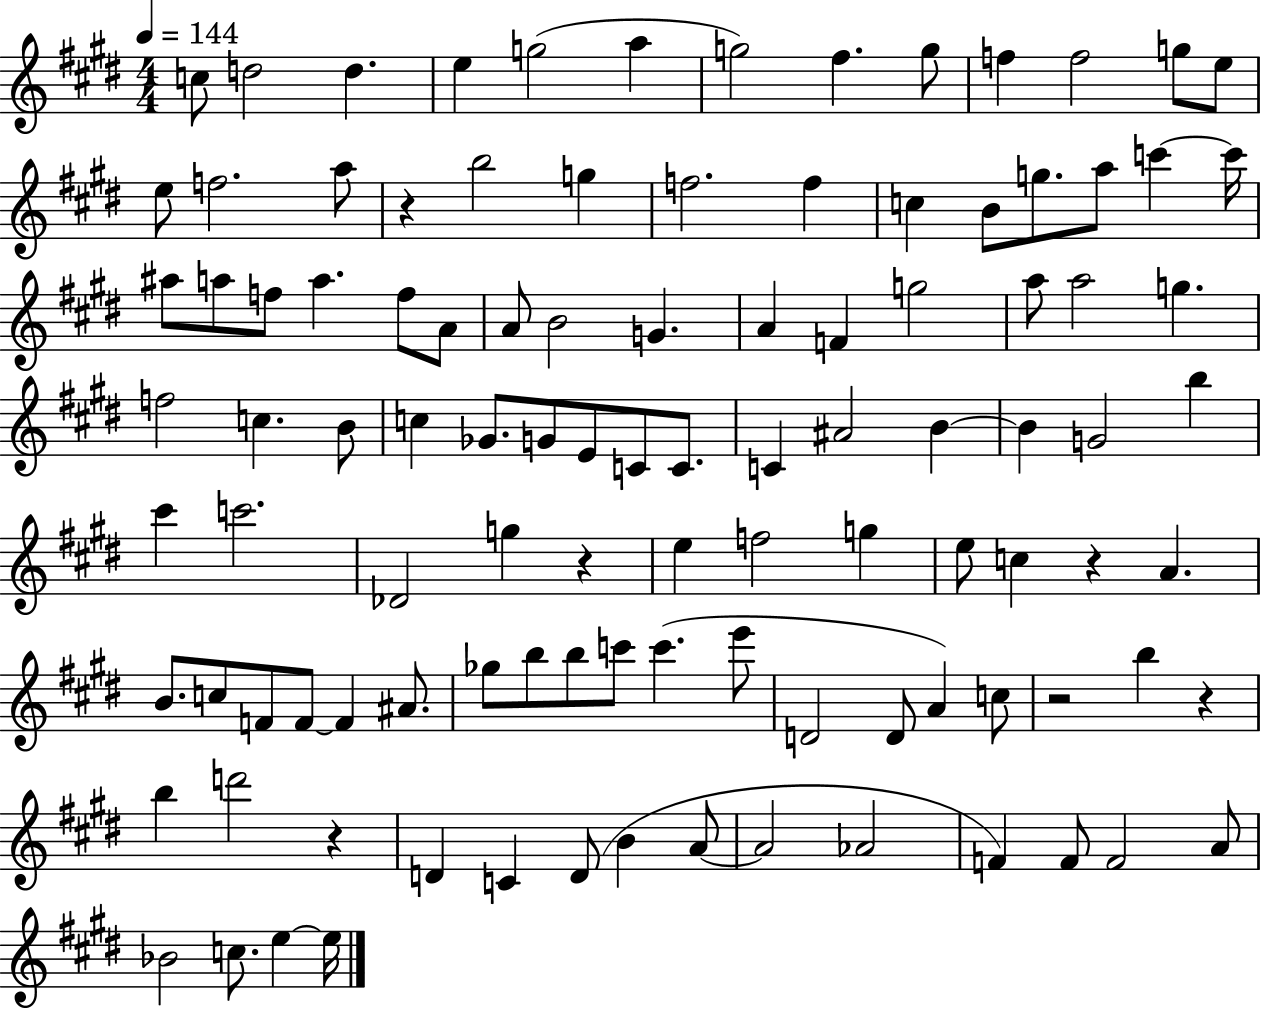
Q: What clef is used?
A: treble